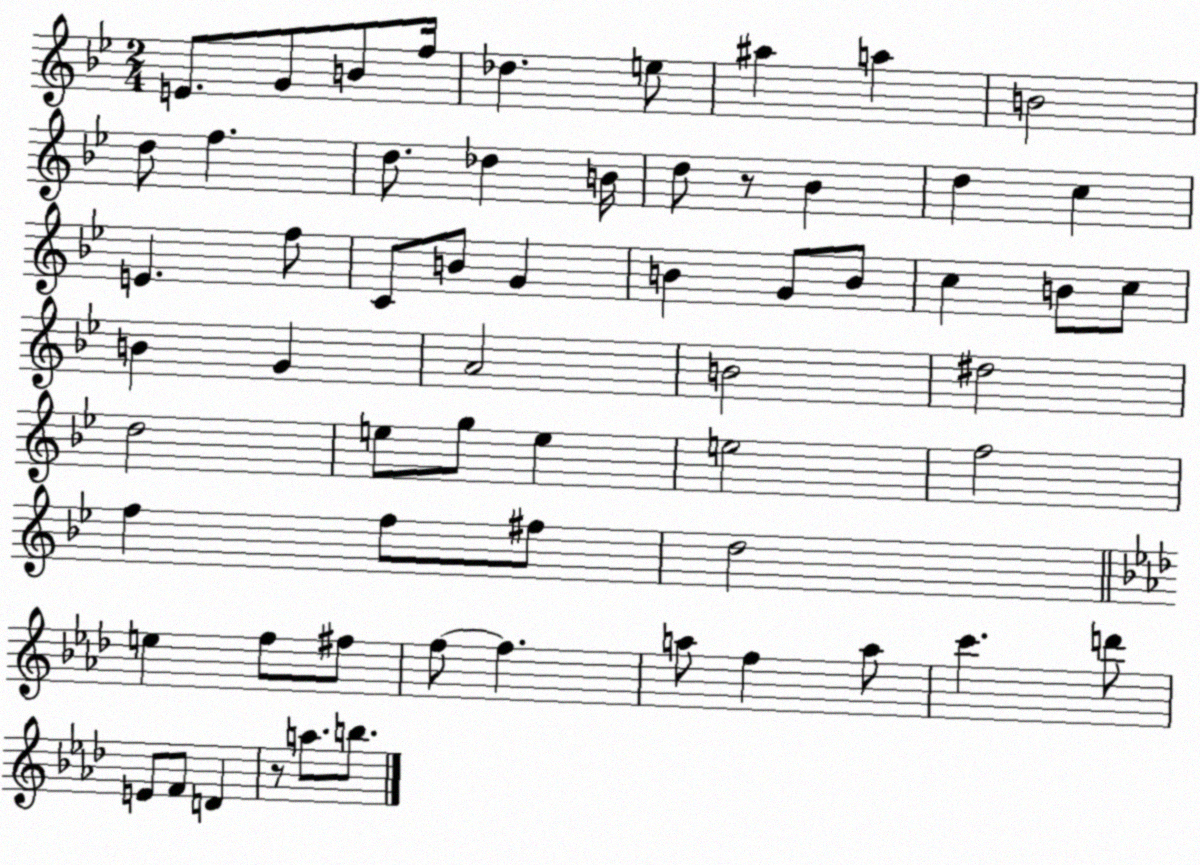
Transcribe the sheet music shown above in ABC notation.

X:1
T:
M:2/4
L:1/8
K:Bb
=E3/2 G =B f/2 | _d3 =e | ^a2 =a2 | =B4 |
d f3 | d3/2 _d2 =B/2 | d z B2 | d2 c2 |
=E3 f | C =B G2 | =B2 G =B | c2 =B c |
=B2 G2 | A4 | =B4 | ^d4 |
d4 | =e g =e2 | =e4 | f4 |
f2 f ^f | d4 ||
K:Ab
=e2 f ^f | f- f3 | =a f2 =a | c'3 =d' |
=E F =D2 | z =a3/2 =b3/2 |]